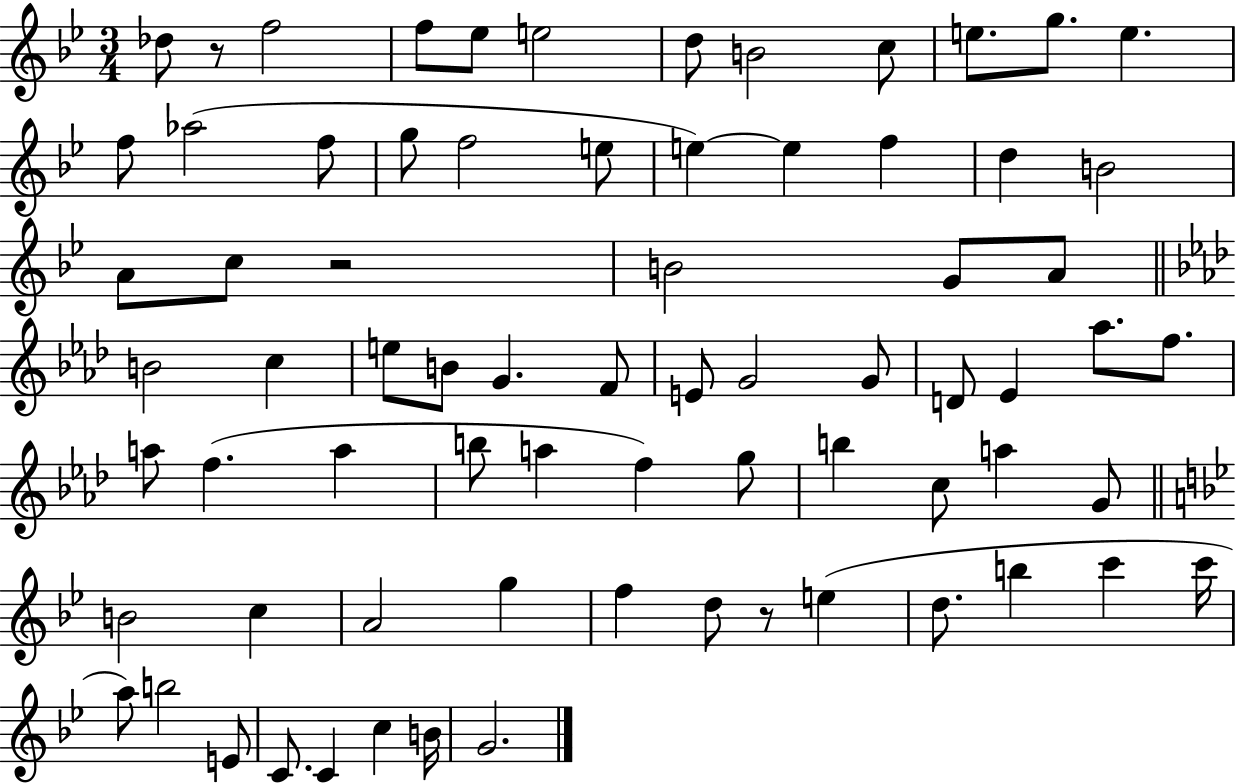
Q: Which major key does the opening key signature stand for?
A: Bb major